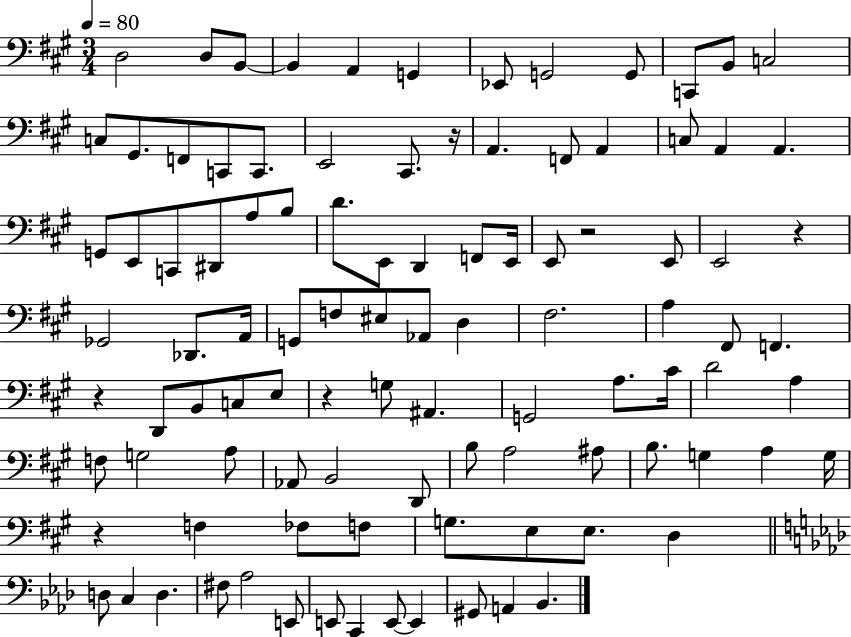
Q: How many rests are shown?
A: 6